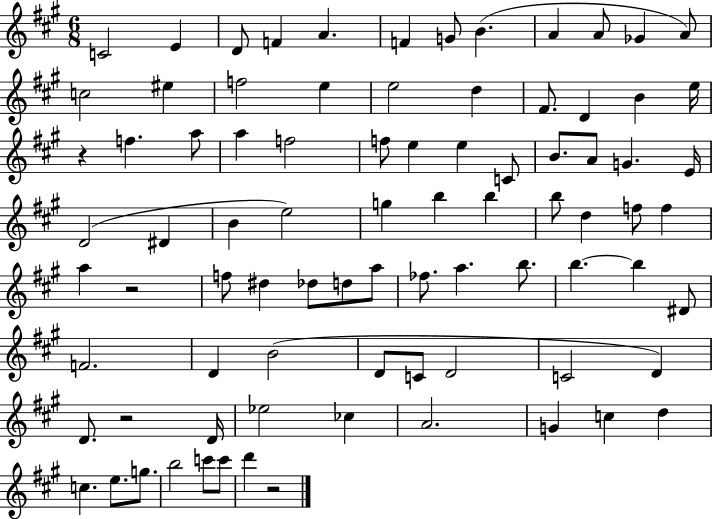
C4/h E4/q D4/e F4/q A4/q. F4/q G4/e B4/q. A4/q A4/e Gb4/q A4/e C5/h E#5/q F5/h E5/q E5/h D5/q F#4/e. D4/q B4/q E5/s R/q F5/q. A5/e A5/q F5/h F5/e E5/q E5/q C4/e B4/e. A4/e G4/q. E4/s D4/h D#4/q B4/q E5/h G5/q B5/q B5/q B5/e D5/q F5/e F5/q A5/q R/h F5/e D#5/q Db5/e D5/e A5/e Fb5/e. A5/q. B5/e. B5/q. B5/q D#4/e F4/h. D4/q B4/h D4/e C4/e D4/h C4/h D4/q D4/e. R/h D4/s Eb5/h Cb5/q A4/h. G4/q C5/q D5/q C5/q. E5/e. G5/e. B5/h C6/e C6/e D6/q R/h